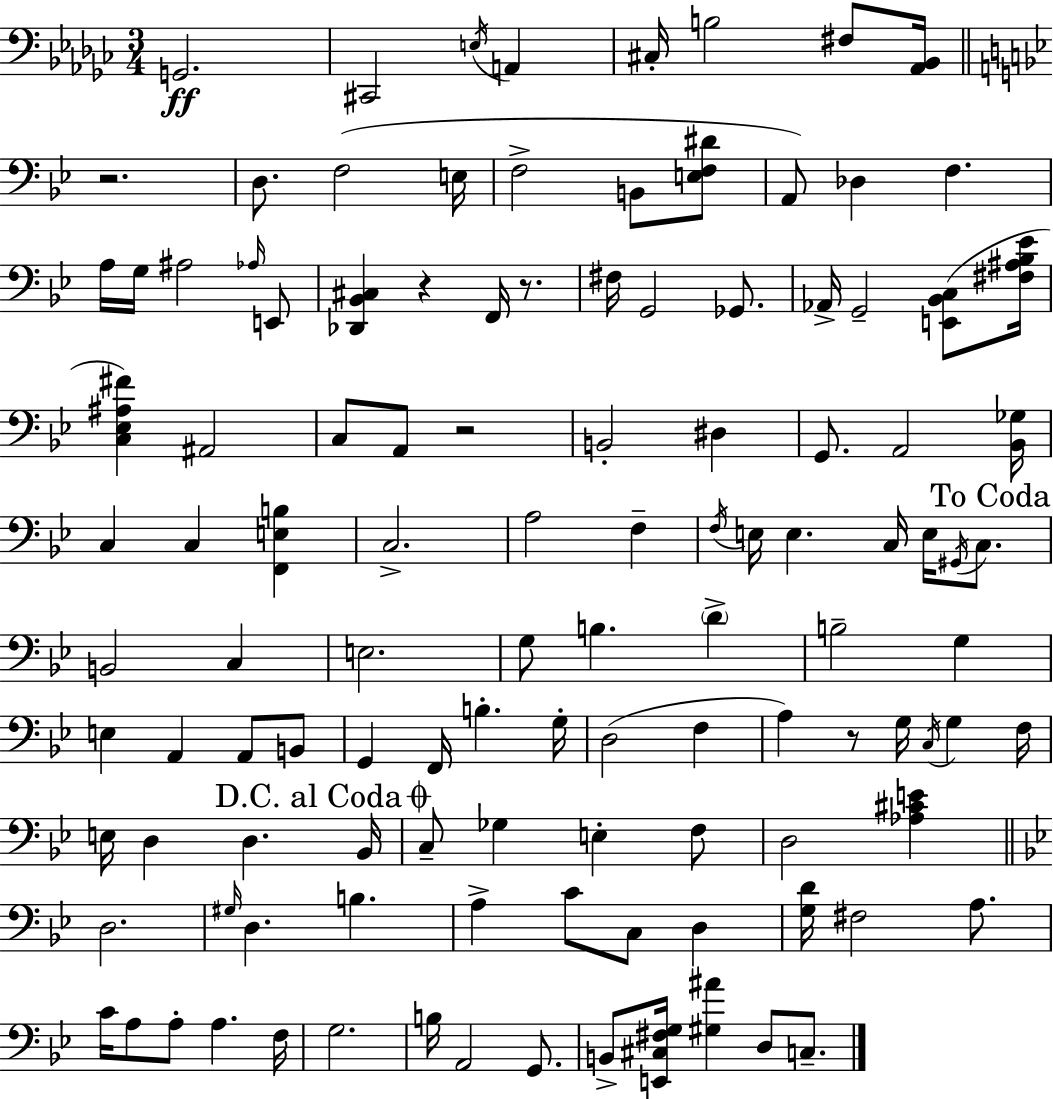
G2/h. C#2/h {E3/s} A2/q C#3/s B3/h F#3/e [Ab2,Bb2]/s R/h. D3/e. F3/h E3/s F3/h B2/e [E3,F3,D#4]/e A2/e Db3/q F3/q. A3/s G3/s A#3/h {Ab3/s} E2/e [Db2,Bb2,C#3]/q R/q F2/s R/e. F#3/s G2/h Gb2/e. Ab2/s G2/h [E2,Bb2,C3]/e [F#3,A#3,Bb3,Eb4]/s [C3,Eb3,A#3,F#4]/q A#2/h C3/e A2/e R/h B2/h D#3/q G2/e. A2/h [Bb2,Gb3]/s C3/q C3/q [F2,E3,B3]/q C3/h. A3/h F3/q {F3/s} E3/s E3/q. C3/s E3/s {G#2/s} C3/e. B2/h C3/q E3/h. G3/e B3/q. D4/q B3/h G3/q E3/q A2/q A2/e B2/e G2/q F2/s B3/q. G3/s D3/h F3/q A3/q R/e G3/s {C3/s} G3/q F3/s E3/s D3/q D3/q. Bb2/s C3/e Gb3/q E3/q F3/e D3/h [Ab3,C#4,E4]/q D3/h. {G#3/s} D3/q. B3/q. A3/q C4/e C3/e D3/q [G3,D4]/s F#3/h A3/e. C4/s A3/e A3/e A3/q. F3/s G3/h. B3/s A2/h G2/e. B2/e [E2,C#3,F#3,G3]/s [G#3,A#4]/q D3/e C3/e.